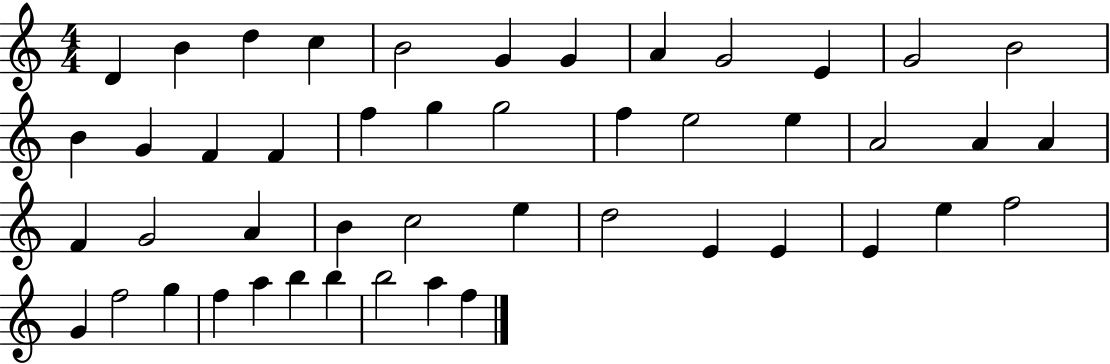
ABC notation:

X:1
T:
M:4/4
L:1/8
K:C
D2 B2 d2 c2 | B4 G2 G2 | A2 G4 E2 | G4 B4 |
B2 G2 F2 F2 | f2 g2 g4 | f2 e4 e2 | A4 A2 A2 |
F2 G4 A2 | B2 c4 e2 | d4 E2 E2 | E2 e2 f4 |
G2 f4 g2 | f2 a2 b2 b2 | b4 a2 f2 |]